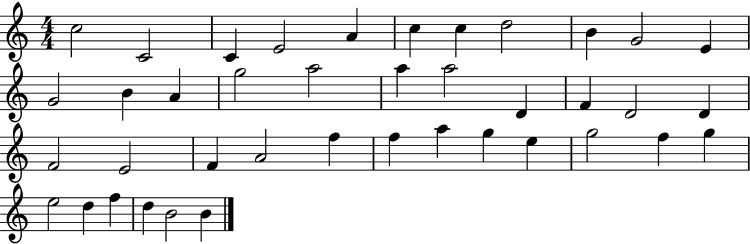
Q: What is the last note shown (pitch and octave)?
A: B4